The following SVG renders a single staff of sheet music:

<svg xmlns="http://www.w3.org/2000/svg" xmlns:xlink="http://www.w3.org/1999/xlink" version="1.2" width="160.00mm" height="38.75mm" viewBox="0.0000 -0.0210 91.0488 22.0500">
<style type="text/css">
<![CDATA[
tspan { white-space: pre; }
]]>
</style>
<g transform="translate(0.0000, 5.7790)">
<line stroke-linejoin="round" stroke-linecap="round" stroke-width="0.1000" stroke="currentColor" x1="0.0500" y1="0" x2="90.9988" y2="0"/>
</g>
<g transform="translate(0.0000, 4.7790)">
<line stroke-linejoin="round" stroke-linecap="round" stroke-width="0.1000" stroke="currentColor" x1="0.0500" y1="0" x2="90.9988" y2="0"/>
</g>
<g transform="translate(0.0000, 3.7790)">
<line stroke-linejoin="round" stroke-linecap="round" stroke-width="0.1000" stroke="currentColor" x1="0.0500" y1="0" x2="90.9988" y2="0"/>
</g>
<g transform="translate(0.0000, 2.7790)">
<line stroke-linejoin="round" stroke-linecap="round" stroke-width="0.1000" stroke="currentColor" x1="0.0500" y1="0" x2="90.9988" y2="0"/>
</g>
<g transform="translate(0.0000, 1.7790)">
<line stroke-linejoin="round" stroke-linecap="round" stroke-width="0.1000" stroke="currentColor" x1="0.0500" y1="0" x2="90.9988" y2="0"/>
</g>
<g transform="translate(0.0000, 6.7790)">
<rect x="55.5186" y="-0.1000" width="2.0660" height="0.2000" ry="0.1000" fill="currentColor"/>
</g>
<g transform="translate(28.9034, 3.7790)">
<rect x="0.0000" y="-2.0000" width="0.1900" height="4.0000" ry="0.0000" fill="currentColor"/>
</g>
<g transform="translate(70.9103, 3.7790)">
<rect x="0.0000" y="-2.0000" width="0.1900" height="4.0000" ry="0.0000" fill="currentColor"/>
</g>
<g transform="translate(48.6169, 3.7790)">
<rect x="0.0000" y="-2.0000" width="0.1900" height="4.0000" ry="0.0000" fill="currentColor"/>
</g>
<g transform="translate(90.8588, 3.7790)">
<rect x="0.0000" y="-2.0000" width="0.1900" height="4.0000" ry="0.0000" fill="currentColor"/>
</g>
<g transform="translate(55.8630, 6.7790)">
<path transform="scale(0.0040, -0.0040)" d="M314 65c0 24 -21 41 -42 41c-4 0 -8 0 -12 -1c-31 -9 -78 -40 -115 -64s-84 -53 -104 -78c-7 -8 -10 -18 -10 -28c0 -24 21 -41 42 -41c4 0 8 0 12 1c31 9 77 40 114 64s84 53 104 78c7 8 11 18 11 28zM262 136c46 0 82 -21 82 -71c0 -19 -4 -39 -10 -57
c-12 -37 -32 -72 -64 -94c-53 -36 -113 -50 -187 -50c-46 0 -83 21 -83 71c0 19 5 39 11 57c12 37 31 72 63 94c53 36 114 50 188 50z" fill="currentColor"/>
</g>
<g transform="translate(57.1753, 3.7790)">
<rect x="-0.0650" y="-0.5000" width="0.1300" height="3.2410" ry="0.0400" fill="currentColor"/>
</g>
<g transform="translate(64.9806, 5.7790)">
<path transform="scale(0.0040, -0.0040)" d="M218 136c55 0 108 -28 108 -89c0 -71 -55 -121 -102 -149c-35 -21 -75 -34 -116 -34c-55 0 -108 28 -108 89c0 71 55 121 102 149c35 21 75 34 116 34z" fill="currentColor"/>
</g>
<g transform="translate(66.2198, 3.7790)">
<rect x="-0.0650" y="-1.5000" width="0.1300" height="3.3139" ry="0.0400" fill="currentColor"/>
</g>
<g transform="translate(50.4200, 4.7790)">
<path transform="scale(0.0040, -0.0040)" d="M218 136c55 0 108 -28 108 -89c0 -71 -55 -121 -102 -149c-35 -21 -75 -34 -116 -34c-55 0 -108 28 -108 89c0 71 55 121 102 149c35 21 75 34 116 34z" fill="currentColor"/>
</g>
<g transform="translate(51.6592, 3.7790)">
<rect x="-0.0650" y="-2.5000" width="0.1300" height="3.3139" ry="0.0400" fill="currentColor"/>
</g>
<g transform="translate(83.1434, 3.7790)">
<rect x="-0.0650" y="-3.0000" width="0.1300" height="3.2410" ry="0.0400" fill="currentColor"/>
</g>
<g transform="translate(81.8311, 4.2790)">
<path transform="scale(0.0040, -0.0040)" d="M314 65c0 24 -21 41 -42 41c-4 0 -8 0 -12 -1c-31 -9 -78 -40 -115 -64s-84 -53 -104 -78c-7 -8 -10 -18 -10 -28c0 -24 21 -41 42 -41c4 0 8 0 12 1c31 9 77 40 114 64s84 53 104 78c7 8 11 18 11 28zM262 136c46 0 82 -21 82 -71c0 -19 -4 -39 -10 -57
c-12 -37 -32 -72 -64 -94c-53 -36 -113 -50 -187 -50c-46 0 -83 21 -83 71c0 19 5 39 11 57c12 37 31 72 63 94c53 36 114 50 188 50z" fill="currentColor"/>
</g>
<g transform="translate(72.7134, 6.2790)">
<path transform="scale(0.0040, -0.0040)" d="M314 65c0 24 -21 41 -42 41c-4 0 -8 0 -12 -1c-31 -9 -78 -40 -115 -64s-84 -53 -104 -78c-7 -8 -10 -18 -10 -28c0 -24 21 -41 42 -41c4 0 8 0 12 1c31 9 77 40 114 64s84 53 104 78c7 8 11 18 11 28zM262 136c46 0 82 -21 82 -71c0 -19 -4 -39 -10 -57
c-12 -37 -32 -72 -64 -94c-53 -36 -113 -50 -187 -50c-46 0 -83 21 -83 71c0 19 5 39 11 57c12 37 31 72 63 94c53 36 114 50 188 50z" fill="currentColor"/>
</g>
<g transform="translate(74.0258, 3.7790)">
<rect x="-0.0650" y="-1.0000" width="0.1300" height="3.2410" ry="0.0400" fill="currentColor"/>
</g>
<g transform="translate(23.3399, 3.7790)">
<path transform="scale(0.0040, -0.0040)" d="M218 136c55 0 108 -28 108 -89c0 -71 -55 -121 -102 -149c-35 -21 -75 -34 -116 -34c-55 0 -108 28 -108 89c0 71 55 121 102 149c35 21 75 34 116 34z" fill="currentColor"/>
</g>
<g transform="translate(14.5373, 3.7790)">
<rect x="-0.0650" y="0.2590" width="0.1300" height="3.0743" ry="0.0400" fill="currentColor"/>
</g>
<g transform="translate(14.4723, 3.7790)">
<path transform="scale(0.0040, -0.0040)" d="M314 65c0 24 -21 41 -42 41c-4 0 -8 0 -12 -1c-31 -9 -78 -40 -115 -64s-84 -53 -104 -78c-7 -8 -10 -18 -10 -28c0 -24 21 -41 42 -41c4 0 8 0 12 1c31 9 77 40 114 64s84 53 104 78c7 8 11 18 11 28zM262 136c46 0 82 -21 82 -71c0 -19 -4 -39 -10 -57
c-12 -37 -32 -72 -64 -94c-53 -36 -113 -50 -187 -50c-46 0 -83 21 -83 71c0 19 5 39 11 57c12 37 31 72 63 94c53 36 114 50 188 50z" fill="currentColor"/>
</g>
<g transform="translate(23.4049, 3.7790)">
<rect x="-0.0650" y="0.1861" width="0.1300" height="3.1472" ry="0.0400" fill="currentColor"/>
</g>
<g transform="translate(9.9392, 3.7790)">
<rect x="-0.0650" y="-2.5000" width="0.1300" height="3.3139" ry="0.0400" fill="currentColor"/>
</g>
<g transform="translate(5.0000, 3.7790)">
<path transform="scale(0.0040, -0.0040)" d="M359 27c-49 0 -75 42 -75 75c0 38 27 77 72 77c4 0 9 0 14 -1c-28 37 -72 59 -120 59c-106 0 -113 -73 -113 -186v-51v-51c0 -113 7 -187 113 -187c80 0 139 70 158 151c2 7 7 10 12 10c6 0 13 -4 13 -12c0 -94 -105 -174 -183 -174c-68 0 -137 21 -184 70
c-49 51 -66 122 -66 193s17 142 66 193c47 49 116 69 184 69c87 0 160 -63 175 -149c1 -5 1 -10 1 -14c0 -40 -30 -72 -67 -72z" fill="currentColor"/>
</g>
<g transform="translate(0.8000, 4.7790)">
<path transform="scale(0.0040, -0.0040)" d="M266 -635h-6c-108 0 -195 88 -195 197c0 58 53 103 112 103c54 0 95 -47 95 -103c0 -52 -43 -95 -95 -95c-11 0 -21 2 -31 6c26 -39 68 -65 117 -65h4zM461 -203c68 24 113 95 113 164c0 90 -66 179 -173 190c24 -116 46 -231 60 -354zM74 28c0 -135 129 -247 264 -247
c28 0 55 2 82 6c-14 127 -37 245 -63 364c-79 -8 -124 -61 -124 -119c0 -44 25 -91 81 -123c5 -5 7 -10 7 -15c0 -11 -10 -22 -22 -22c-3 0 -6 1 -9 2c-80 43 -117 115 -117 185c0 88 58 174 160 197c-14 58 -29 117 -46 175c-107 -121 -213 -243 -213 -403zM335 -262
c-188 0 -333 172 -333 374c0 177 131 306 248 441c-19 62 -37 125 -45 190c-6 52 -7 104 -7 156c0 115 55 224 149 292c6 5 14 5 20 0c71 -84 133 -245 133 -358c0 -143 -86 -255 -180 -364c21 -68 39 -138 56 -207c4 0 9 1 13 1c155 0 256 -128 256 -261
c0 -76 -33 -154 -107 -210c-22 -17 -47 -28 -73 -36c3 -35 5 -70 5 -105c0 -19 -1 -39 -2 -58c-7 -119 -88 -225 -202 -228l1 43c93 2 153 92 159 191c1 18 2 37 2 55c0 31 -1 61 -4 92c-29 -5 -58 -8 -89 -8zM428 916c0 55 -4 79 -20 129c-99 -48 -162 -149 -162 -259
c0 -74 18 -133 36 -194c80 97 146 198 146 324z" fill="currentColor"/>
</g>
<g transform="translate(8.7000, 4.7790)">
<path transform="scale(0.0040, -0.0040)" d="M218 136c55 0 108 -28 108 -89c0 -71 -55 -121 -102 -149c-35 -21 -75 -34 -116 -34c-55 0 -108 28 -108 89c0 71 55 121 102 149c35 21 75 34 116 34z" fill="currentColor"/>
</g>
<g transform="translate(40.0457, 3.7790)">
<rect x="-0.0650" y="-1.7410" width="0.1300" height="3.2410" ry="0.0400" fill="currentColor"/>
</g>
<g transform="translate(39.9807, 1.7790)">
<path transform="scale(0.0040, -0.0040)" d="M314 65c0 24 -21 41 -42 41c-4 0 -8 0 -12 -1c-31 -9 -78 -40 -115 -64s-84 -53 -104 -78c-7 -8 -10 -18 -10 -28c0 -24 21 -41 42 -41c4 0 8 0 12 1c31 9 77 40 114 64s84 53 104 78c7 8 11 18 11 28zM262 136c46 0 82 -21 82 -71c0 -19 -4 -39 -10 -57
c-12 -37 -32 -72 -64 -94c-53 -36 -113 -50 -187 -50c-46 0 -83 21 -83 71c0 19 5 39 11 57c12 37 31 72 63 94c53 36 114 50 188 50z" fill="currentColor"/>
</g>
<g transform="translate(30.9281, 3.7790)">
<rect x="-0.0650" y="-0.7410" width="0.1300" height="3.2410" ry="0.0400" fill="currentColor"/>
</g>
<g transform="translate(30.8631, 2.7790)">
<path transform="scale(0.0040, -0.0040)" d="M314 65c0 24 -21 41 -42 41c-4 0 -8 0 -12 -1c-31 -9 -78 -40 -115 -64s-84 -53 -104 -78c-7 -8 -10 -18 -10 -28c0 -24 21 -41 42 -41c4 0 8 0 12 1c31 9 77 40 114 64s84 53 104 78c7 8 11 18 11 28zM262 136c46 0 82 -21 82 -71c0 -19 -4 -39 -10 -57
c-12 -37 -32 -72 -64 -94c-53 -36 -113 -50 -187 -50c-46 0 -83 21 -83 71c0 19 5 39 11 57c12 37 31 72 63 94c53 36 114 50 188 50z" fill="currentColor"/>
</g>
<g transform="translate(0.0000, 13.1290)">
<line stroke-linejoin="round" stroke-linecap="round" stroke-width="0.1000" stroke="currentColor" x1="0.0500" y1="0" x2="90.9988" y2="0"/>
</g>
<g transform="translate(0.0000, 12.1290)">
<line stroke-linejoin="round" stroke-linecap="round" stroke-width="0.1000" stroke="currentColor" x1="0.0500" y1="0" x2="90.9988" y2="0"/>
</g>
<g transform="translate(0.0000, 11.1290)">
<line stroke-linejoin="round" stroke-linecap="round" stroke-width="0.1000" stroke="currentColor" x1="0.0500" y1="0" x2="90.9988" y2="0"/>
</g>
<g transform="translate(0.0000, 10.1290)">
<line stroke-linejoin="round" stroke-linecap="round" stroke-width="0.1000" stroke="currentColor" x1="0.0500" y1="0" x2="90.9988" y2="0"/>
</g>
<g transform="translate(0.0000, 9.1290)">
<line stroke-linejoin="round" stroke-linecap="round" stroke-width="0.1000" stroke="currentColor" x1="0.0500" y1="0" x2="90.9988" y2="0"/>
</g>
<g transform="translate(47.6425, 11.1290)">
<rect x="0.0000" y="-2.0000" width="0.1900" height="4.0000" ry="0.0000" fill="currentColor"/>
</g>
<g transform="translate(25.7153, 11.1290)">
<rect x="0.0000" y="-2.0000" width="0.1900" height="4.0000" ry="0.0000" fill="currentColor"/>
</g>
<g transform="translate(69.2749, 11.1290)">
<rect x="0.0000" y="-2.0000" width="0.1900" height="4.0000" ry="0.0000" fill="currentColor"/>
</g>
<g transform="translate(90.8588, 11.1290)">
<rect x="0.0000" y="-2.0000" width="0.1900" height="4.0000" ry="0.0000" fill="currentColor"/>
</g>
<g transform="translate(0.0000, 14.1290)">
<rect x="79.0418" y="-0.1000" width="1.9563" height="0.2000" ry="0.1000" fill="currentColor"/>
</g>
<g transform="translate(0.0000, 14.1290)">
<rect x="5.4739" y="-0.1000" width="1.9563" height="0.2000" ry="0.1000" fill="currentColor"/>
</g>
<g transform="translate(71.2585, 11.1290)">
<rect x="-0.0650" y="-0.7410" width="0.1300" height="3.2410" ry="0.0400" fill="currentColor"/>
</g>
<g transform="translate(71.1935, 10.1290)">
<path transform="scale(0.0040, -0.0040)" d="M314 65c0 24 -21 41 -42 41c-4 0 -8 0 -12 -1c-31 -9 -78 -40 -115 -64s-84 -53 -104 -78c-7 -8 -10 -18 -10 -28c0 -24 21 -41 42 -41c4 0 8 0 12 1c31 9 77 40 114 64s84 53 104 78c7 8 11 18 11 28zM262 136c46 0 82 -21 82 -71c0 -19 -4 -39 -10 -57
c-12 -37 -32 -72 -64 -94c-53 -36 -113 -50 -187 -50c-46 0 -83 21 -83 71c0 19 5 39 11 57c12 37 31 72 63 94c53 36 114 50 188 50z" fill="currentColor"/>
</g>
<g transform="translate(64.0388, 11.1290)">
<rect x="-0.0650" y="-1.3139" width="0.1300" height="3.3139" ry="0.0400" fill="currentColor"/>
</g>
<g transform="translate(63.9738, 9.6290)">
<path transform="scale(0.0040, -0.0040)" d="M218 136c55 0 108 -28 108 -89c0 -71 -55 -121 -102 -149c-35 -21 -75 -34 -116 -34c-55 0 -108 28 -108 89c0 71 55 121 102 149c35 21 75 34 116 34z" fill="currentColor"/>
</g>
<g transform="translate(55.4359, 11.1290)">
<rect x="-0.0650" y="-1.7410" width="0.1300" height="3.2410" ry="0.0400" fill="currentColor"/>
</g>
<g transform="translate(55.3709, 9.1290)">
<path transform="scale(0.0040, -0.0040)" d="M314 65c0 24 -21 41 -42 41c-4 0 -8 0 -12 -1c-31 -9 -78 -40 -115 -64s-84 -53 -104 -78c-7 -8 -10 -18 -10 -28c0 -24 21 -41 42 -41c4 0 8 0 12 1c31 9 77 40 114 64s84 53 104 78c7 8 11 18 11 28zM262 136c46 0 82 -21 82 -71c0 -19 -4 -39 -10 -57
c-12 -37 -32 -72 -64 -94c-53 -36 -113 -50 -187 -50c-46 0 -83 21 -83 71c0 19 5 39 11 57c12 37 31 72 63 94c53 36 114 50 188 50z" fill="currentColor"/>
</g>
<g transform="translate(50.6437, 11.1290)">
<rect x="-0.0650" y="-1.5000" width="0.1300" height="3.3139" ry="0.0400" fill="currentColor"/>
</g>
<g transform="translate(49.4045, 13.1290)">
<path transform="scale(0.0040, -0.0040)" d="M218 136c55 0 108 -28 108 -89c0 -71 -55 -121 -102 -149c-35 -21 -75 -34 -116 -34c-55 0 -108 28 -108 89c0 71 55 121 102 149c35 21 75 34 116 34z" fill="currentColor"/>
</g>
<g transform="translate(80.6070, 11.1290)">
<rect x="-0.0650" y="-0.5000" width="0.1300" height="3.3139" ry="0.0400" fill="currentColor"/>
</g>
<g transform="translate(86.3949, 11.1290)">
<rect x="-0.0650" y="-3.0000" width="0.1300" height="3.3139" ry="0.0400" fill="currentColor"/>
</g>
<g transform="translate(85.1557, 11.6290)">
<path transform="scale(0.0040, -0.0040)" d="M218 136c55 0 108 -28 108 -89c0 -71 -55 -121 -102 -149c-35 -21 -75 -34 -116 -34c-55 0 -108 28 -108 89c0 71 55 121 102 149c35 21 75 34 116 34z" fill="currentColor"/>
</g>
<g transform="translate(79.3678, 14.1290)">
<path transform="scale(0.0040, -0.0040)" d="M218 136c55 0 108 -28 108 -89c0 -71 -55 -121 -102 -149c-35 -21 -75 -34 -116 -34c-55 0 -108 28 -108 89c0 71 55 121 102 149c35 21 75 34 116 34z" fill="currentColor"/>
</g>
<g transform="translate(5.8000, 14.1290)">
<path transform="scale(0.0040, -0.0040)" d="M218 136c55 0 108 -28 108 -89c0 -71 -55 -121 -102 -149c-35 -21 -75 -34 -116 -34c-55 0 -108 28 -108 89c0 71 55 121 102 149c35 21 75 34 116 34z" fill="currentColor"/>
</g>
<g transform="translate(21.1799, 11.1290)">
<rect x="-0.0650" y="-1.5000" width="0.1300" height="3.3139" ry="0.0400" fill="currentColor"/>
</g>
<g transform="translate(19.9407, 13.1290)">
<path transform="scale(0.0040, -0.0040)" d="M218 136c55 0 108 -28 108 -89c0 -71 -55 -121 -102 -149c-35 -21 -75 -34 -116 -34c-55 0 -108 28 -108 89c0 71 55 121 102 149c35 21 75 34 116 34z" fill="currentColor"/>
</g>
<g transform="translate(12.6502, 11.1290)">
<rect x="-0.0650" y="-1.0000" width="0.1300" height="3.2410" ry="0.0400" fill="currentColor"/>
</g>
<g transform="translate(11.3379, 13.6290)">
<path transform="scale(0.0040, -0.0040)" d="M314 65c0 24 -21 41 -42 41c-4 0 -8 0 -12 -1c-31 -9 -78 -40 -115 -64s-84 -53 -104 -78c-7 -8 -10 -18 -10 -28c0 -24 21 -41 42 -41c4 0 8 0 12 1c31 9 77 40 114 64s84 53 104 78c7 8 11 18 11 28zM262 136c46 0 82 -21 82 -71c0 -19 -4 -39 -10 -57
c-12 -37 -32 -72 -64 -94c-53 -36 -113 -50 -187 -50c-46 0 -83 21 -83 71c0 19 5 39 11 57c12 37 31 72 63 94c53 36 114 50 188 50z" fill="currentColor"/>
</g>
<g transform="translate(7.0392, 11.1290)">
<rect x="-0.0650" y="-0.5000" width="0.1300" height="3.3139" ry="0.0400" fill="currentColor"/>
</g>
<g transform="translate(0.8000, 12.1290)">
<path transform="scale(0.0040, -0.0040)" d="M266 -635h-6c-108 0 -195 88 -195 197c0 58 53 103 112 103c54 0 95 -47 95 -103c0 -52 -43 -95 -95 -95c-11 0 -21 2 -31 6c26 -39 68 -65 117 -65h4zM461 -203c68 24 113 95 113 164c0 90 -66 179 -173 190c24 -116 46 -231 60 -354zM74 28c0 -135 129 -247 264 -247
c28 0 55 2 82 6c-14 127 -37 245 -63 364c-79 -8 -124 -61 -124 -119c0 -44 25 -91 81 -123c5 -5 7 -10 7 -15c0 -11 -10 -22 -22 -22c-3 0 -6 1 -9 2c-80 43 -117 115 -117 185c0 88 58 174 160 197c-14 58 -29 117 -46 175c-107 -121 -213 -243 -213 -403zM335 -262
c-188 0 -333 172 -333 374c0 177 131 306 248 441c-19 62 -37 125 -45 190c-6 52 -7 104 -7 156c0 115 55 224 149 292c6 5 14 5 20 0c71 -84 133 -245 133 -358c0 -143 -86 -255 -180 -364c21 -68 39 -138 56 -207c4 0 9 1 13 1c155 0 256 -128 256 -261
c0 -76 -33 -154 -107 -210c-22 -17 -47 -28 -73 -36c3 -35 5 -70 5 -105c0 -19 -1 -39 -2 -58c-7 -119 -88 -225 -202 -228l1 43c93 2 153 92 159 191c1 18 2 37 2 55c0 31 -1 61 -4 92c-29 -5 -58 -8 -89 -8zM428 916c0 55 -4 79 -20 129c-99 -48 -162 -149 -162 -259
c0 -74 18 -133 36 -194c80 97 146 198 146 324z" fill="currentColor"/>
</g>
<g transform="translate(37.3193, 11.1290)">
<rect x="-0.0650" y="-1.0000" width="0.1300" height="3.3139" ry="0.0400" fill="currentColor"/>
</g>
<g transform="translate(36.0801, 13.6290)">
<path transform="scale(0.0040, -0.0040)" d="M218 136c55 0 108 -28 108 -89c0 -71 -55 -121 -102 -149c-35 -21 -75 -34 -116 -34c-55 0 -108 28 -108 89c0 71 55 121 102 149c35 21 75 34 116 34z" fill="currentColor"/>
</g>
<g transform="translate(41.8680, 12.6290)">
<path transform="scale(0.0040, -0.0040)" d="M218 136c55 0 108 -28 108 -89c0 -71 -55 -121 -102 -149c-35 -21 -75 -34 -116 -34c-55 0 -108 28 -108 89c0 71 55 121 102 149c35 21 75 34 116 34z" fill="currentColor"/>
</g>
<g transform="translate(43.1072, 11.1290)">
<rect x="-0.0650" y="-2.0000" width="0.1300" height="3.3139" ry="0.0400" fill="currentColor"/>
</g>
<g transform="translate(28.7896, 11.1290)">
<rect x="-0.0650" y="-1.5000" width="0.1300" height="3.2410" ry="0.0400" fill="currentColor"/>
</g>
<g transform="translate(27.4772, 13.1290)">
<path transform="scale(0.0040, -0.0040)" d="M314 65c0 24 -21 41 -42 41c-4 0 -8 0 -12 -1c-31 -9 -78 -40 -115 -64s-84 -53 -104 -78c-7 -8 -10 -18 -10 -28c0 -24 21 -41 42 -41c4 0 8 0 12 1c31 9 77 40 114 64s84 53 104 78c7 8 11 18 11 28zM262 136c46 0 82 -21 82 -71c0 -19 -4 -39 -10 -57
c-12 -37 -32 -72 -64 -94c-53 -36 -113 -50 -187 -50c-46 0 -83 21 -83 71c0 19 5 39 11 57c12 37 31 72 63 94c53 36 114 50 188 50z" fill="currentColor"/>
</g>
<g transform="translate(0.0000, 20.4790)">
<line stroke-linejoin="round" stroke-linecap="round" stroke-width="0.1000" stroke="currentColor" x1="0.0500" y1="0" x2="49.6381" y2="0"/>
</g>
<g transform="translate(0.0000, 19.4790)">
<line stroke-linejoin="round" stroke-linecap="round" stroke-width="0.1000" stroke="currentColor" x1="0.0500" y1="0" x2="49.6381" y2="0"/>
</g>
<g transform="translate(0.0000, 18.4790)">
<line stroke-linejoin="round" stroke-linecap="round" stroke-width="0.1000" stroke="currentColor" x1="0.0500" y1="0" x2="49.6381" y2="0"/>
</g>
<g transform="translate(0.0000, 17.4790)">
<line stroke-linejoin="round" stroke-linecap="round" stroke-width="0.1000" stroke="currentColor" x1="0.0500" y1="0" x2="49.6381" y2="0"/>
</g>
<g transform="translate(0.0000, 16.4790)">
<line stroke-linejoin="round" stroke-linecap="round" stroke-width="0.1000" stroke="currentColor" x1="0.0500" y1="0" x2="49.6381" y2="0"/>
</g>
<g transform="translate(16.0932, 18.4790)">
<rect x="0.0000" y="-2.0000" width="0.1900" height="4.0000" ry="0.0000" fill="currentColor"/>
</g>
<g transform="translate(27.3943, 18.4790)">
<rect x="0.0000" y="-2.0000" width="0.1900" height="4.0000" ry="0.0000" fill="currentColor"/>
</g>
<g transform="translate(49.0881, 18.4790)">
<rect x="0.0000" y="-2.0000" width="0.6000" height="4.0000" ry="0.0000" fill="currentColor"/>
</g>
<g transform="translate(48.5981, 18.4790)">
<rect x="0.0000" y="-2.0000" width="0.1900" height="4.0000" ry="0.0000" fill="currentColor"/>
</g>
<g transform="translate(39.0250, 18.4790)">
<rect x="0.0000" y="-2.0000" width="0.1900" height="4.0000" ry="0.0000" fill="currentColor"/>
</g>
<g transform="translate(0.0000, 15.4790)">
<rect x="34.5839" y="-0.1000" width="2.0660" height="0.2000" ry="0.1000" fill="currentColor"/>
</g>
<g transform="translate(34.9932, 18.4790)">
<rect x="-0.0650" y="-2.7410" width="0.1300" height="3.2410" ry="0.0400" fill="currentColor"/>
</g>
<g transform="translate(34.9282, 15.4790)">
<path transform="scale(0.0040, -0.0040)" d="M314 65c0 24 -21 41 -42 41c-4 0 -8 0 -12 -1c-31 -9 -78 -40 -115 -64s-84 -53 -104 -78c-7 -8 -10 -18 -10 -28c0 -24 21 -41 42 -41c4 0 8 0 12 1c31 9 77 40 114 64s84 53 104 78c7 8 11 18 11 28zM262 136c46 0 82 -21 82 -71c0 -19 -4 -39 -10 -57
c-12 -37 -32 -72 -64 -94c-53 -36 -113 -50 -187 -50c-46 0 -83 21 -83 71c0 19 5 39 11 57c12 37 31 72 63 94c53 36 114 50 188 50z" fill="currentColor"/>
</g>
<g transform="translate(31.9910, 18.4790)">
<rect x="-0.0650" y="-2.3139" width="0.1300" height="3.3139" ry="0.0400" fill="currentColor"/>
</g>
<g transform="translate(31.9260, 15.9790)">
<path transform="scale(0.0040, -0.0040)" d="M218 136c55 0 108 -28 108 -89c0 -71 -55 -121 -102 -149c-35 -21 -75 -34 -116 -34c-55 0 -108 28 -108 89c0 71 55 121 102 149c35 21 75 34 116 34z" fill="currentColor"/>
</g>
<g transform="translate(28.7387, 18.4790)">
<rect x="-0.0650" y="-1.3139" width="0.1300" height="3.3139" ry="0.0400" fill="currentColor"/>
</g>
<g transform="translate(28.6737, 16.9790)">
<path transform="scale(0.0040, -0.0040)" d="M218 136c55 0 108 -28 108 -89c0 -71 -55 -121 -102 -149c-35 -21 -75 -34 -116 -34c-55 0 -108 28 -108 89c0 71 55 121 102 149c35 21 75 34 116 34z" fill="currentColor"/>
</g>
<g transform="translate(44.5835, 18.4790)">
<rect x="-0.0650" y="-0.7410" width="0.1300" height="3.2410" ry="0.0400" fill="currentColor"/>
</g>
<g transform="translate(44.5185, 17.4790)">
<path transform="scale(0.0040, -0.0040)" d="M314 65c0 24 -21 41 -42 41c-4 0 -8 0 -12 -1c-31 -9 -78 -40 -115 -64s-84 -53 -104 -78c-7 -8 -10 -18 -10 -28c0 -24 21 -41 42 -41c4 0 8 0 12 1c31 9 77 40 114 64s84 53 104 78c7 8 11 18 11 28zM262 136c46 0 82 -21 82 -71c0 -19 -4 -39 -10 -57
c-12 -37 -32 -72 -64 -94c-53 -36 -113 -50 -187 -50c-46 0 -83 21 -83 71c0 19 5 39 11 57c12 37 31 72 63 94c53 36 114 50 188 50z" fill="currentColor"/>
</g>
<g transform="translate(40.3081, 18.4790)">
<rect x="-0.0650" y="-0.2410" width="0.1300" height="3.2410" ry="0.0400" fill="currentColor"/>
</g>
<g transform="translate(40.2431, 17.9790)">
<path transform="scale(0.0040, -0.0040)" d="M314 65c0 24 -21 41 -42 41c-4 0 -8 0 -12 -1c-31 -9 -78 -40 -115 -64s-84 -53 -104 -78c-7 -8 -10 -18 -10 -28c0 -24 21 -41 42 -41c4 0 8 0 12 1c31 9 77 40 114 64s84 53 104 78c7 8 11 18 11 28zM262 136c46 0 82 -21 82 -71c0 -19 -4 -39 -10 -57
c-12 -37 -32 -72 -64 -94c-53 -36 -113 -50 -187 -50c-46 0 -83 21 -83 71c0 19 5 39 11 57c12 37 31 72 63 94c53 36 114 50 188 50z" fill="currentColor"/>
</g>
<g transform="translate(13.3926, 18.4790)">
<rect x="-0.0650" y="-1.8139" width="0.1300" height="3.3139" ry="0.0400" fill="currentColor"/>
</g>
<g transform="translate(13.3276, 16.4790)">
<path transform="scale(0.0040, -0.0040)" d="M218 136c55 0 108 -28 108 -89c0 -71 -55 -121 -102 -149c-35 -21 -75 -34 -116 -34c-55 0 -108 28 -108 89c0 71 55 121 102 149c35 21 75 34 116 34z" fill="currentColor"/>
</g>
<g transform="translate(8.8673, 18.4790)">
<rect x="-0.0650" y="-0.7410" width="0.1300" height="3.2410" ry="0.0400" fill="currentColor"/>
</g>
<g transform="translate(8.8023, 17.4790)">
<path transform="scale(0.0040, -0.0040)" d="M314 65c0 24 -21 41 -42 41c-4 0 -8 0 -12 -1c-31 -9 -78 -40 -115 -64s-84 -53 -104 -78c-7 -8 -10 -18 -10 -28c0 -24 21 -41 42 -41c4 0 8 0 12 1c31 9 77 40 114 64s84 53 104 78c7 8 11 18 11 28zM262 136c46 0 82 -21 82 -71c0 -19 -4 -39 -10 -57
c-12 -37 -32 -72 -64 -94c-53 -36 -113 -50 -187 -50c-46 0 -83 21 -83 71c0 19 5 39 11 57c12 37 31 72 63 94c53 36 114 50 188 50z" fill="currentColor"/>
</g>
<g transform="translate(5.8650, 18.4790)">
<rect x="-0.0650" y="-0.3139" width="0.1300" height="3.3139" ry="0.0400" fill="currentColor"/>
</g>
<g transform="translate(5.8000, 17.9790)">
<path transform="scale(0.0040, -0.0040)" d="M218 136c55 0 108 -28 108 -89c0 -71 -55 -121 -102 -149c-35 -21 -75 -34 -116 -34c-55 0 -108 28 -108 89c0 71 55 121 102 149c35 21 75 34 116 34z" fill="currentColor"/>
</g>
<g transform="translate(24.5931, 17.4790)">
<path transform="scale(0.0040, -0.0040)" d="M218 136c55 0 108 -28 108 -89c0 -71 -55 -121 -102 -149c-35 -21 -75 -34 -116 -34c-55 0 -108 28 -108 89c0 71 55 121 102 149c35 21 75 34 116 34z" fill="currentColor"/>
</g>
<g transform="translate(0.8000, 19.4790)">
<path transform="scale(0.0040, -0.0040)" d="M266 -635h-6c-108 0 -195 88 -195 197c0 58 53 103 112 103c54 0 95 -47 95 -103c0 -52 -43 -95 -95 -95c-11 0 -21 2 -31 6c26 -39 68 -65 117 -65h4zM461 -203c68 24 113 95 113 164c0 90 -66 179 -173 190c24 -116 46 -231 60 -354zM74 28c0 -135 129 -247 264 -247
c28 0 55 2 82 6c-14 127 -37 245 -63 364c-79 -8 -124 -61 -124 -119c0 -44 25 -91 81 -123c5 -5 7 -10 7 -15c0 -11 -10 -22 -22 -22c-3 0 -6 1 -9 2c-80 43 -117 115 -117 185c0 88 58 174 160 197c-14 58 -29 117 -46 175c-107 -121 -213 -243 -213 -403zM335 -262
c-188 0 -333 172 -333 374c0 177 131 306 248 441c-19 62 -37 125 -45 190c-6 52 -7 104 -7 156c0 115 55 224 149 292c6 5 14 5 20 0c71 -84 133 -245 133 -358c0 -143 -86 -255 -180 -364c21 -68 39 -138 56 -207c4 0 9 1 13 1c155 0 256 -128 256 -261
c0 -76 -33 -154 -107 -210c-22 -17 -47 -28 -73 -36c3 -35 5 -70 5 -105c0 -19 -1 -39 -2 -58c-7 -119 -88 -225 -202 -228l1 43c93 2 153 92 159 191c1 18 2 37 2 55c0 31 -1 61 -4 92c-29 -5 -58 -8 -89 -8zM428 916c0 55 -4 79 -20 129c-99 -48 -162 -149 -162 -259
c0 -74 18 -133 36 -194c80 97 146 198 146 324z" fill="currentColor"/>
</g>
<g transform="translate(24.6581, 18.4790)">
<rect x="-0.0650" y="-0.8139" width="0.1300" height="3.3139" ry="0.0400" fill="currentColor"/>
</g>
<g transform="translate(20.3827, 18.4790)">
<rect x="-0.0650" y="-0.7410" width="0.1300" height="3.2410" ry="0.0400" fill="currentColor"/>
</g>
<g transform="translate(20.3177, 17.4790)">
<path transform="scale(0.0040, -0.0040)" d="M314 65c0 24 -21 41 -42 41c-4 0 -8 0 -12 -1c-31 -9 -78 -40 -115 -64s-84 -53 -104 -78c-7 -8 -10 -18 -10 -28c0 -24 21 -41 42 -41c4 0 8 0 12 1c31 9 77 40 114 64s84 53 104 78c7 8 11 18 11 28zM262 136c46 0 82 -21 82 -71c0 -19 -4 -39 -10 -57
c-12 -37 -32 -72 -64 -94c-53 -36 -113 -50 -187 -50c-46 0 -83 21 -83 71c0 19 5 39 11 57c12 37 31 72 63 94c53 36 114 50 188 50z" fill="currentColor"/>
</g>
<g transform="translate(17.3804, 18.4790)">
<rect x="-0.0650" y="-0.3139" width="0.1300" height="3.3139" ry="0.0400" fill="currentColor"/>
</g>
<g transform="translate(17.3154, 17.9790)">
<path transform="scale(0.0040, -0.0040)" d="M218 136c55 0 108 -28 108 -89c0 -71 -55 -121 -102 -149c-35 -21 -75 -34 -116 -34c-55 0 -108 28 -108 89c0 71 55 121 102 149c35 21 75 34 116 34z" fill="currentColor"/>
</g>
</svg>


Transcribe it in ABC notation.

X:1
T:
M:C
L:1/8
K:C
G2 B4 B2 | d4 f4 | G2 C4 E2 | D4 A4 |
C2 D4 E2 | E4 D2 F2 | E2 f4 e2 | d4 C2 A2 |
c2 d4 f2 | c2 d4 d2 | e2 g2 a4 | c4 d4 |]